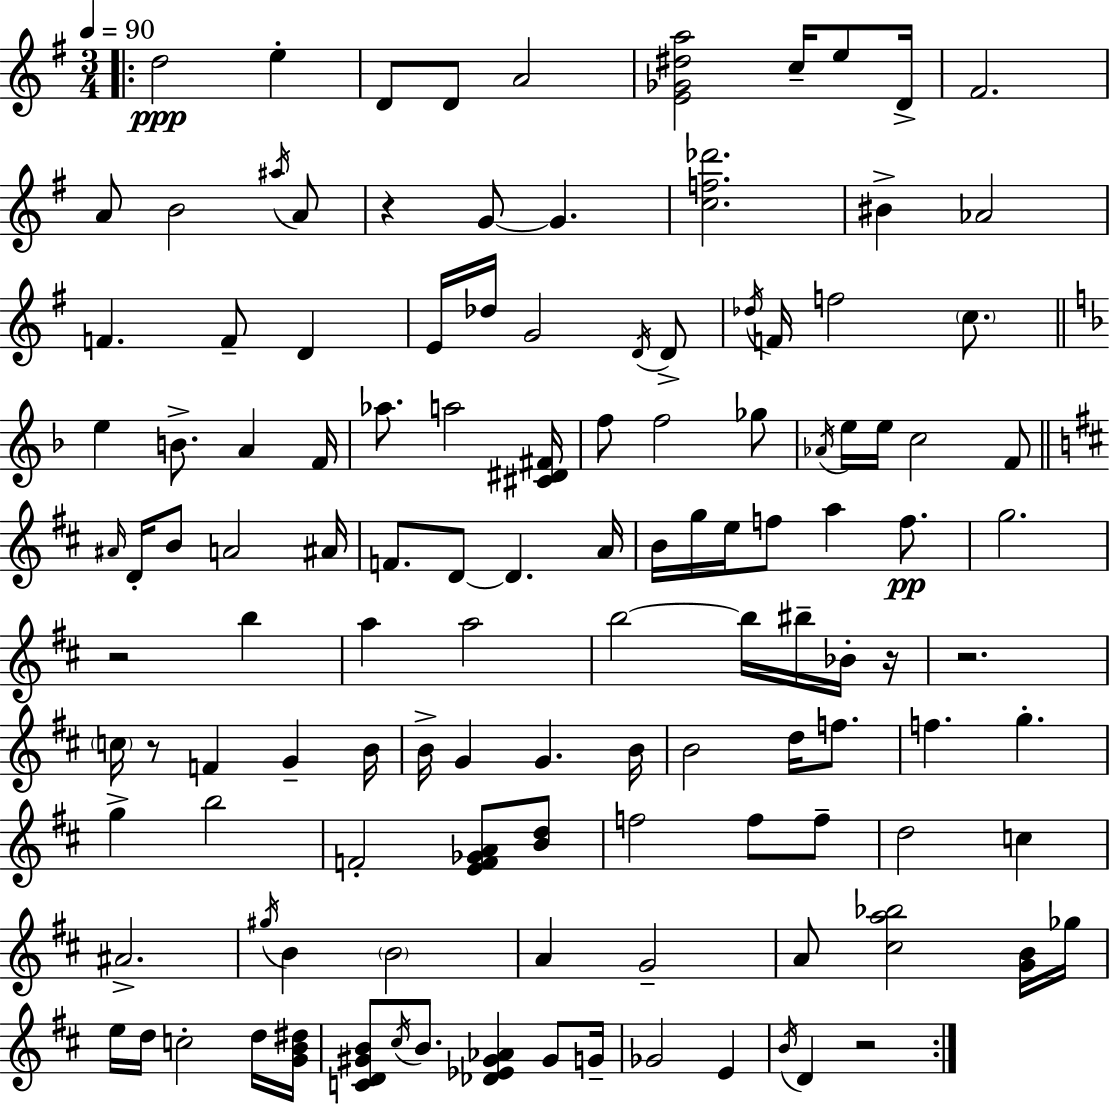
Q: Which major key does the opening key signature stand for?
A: G major